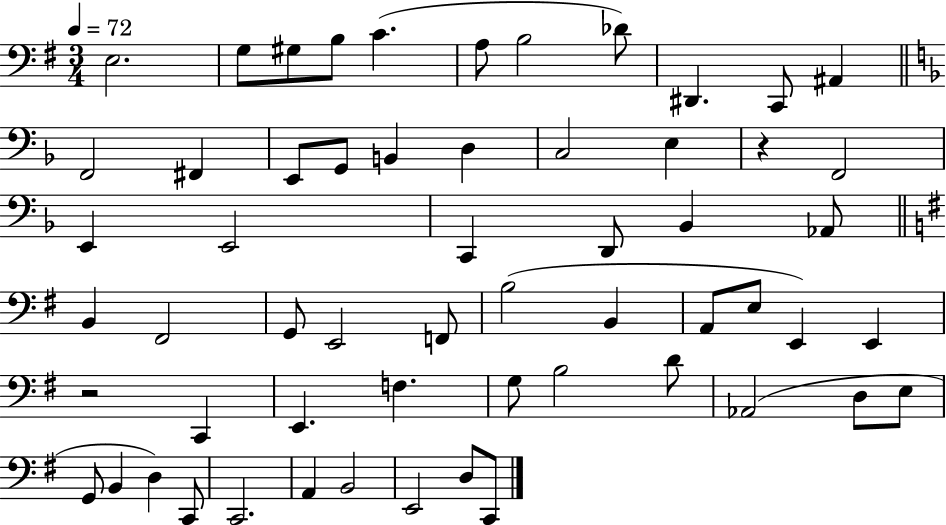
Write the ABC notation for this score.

X:1
T:
M:3/4
L:1/8
Q:1/4=72
K:G clef=bass
E,6 | G, ^G, B, (C3 | A, B,4 _D) | ^D,,3 C,, ^A,,2 ||
K:F clef=bass
F,,4 ^F,,2 | E,, G,, =B,,2 D,2 | C,4 E,2 | z2 F,,4 |
E,,2 E,,4 | C,,2 D,, B,,2 _A,, ||
K:G clef=bass
B,,2 F,,4 | G,, E,,4 =F,, | (B,4 B,,2 | A,, E, E,,2) E,,2 |
z4 C,,2 | E,,3 =F,3 | G, B,4 D | (_A,,4 D, E, |
G,, B,,2 D,2) C,, | C,,6 | A,,2 B,,4 | E,,4 D, C,, |]